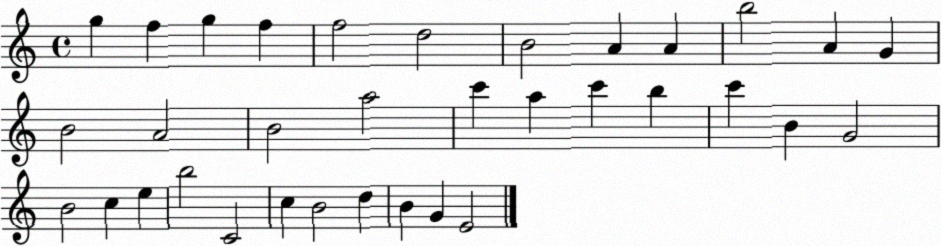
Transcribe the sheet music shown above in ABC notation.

X:1
T:
M:C
L:1/8
K:C
g2 f2 g2 f2 | f4 d4 | B4 A2 A2 | b4 A2 G2 |
B4 A4 | B4 a4 | c'2 a2 c'2 b2 | c'2 B2 G4 |
B4 c2 e2 | b4 C4 | c2 B4 d2 | B2 G2 E4 |]